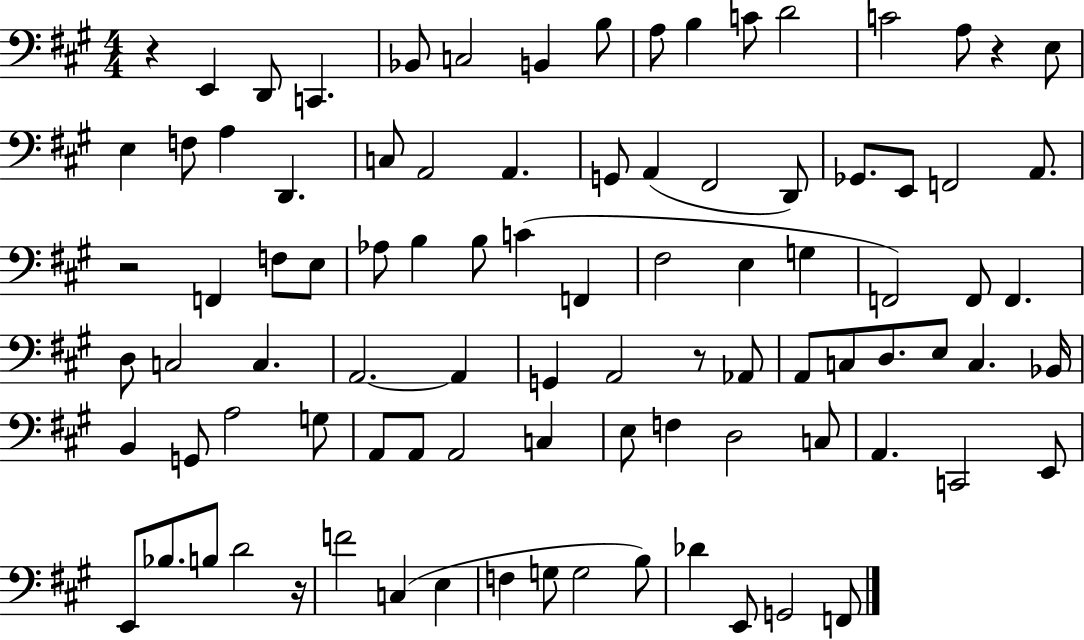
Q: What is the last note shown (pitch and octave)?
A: F2